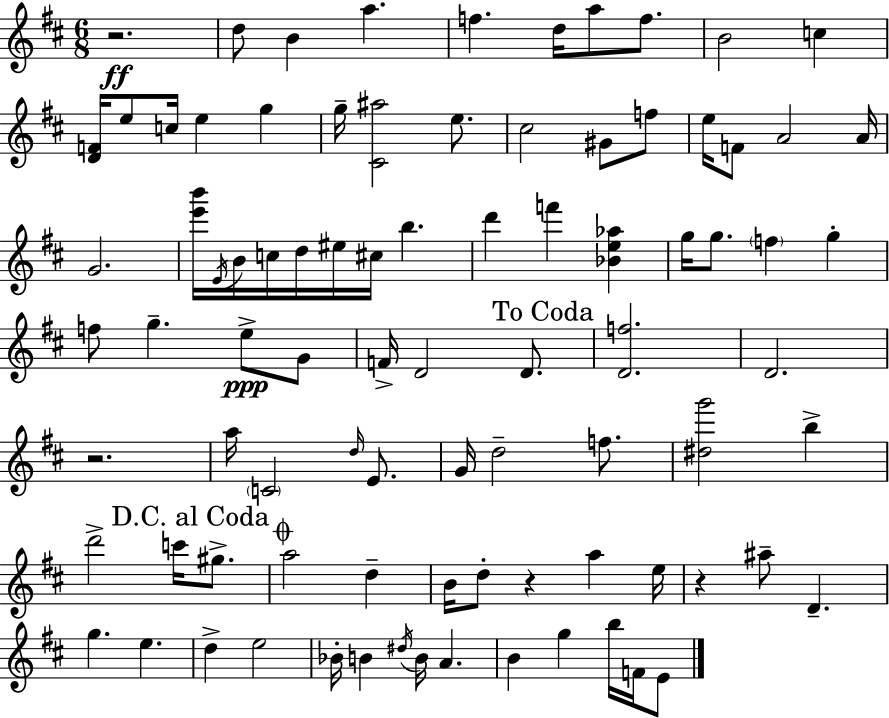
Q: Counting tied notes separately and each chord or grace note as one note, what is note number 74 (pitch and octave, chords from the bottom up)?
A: Bb4